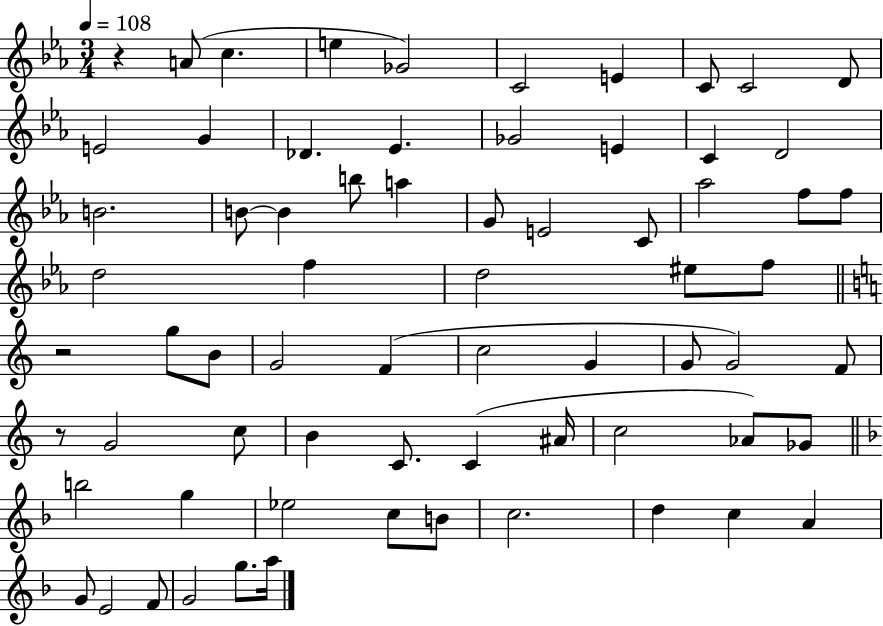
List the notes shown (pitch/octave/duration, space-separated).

R/q A4/e C5/q. E5/q Gb4/h C4/h E4/q C4/e C4/h D4/e E4/h G4/q Db4/q. Eb4/q. Gb4/h E4/q C4/q D4/h B4/h. B4/e B4/q B5/e A5/q G4/e E4/h C4/e Ab5/h F5/e F5/e D5/h F5/q D5/h E#5/e F5/e R/h G5/e B4/e G4/h F4/q C5/h G4/q G4/e G4/h F4/e R/e G4/h C5/e B4/q C4/e. C4/q A#4/s C5/h Ab4/e Gb4/e B5/h G5/q Eb5/h C5/e B4/e C5/h. D5/q C5/q A4/q G4/e E4/h F4/e G4/h G5/e. A5/s